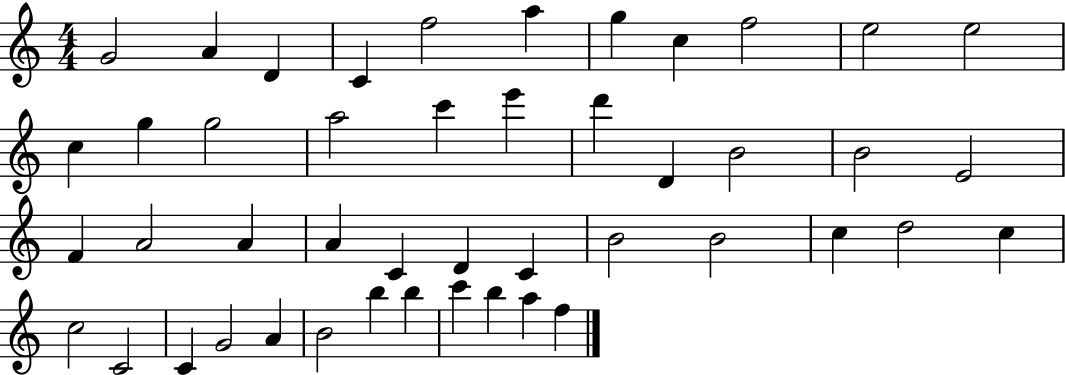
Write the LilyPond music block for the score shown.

{
  \clef treble
  \numericTimeSignature
  \time 4/4
  \key c \major
  g'2 a'4 d'4 | c'4 f''2 a''4 | g''4 c''4 f''2 | e''2 e''2 | \break c''4 g''4 g''2 | a''2 c'''4 e'''4 | d'''4 d'4 b'2 | b'2 e'2 | \break f'4 a'2 a'4 | a'4 c'4 d'4 c'4 | b'2 b'2 | c''4 d''2 c''4 | \break c''2 c'2 | c'4 g'2 a'4 | b'2 b''4 b''4 | c'''4 b''4 a''4 f''4 | \break \bar "|."
}